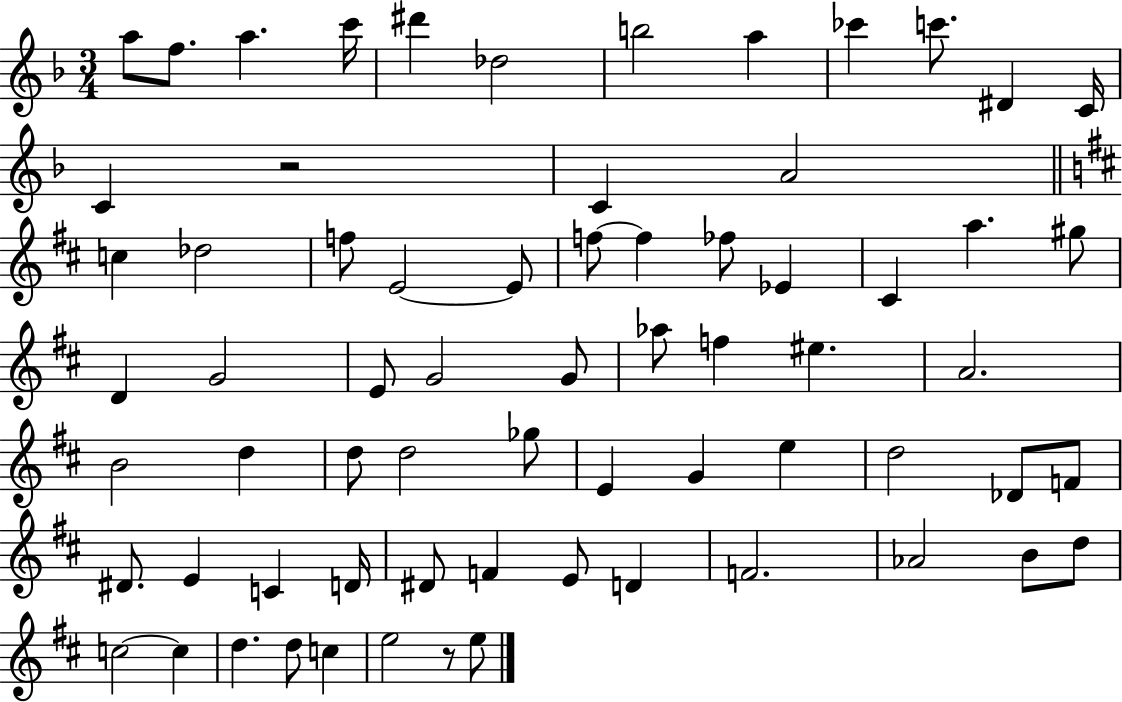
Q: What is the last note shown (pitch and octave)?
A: E5